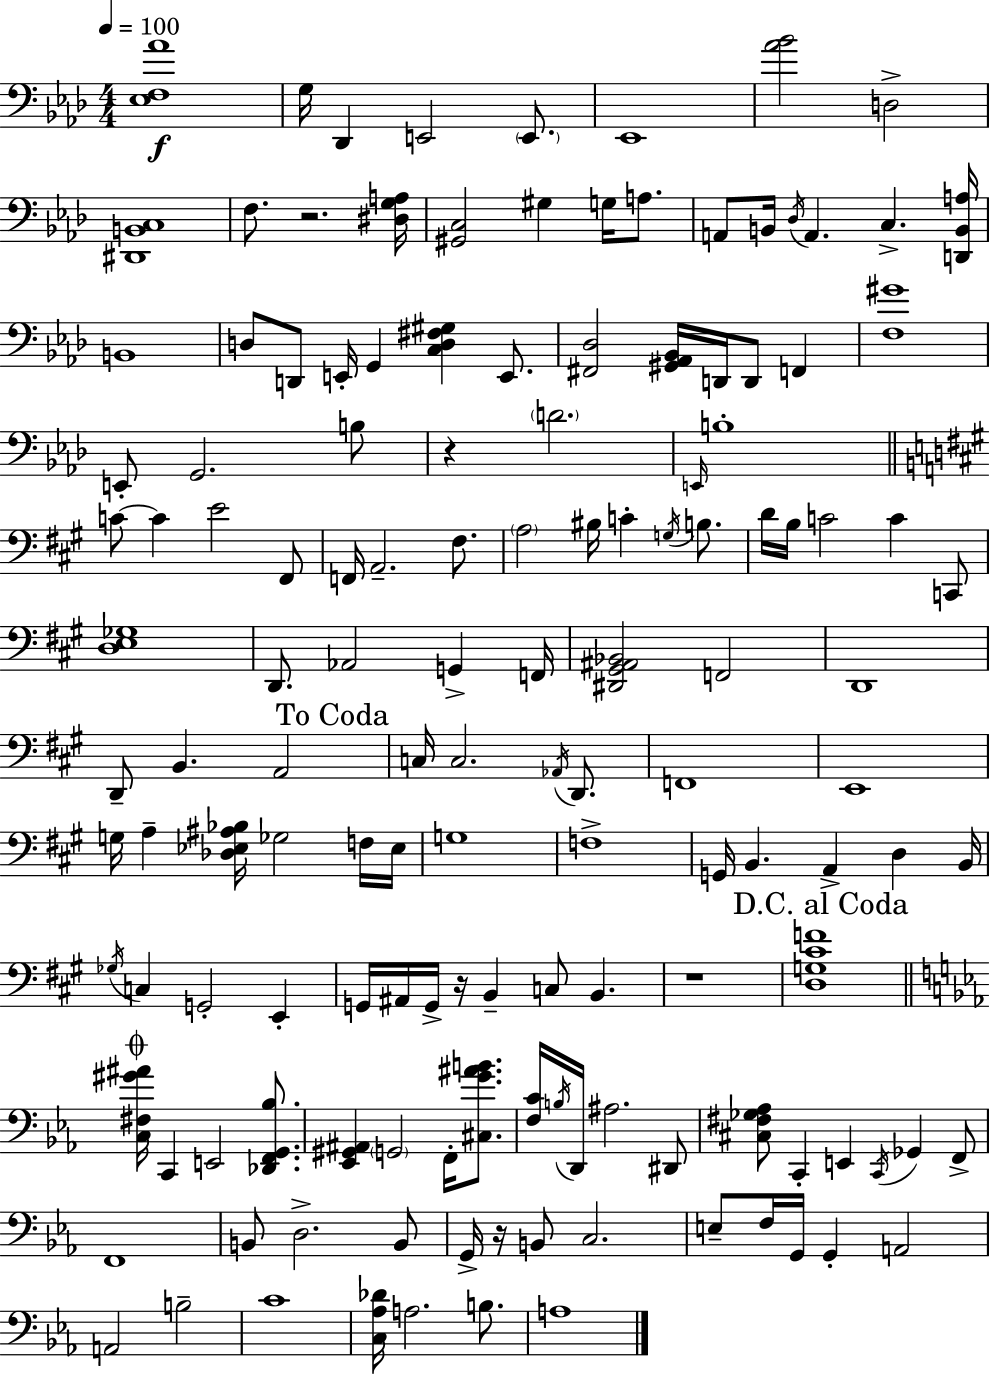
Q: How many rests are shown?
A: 5